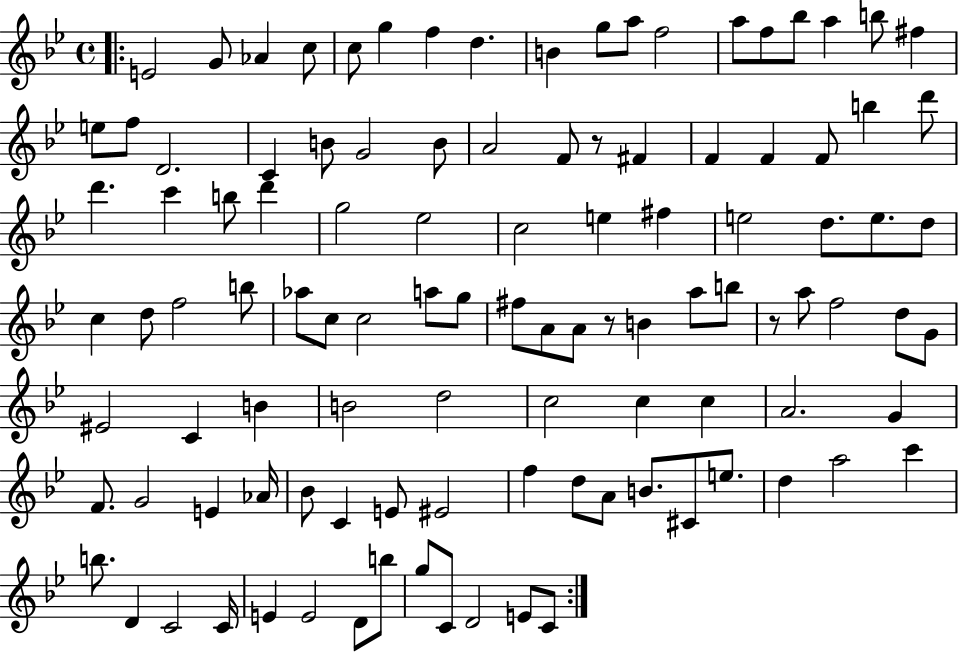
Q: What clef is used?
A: treble